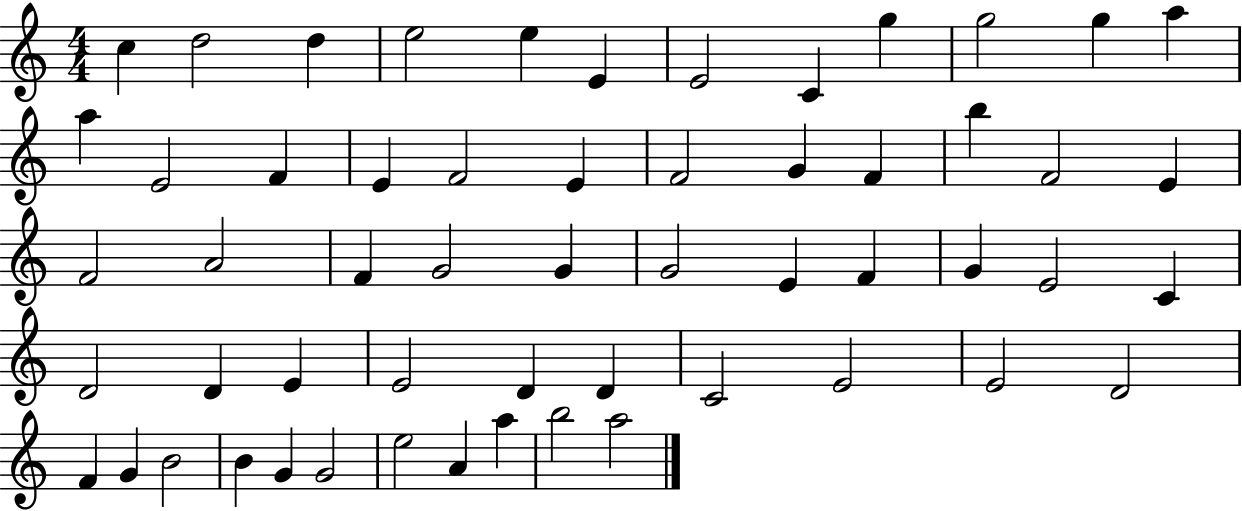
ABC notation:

X:1
T:
M:4/4
L:1/8
K:C
c2 d4 d2 | e4 e2 E2 | E4 C2 g2 | g4 g2 a2 |
a2 E4 F2 | E2 F4 E2 | F4 G2 F2 | b2 F4 E2 |
F4 A4 | F2 G4 G2 | G4 E2 F2 | G2 E4 C2 |
D4 D2 E2 | E4 D2 D2 | C4 E4 | E4 D4 |
F2 G2 B4 | B2 G2 G4 | e4 A2 a2 | b4 a4 |]